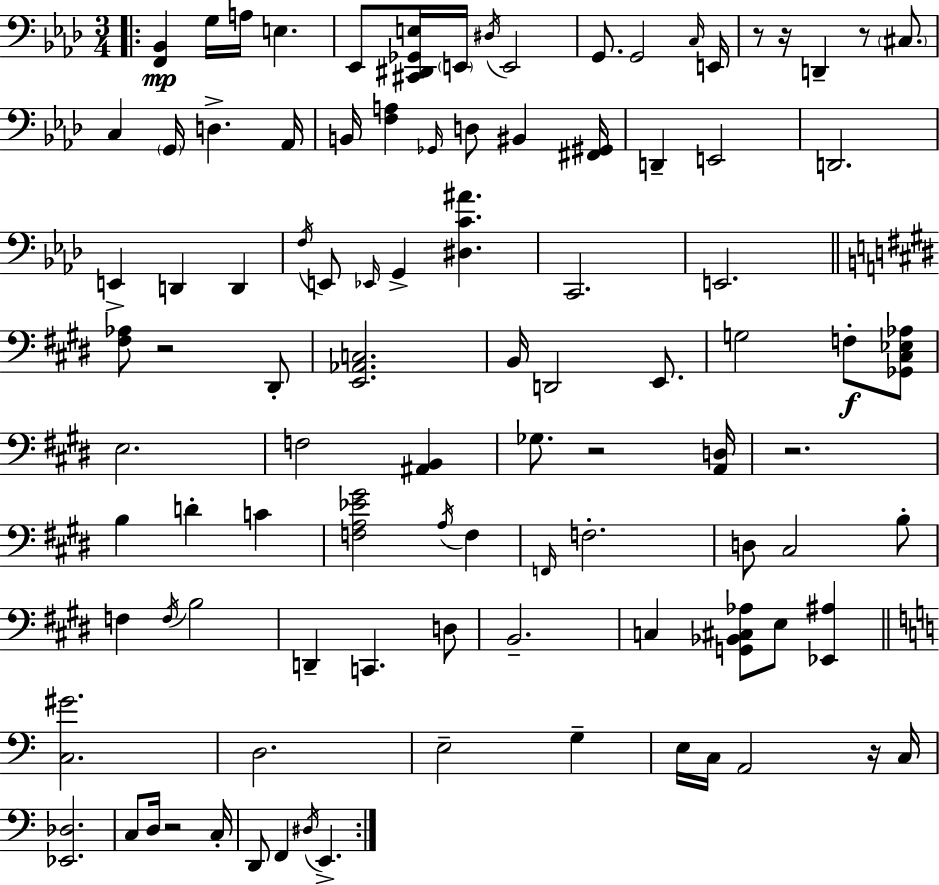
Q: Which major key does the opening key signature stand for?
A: Ab major